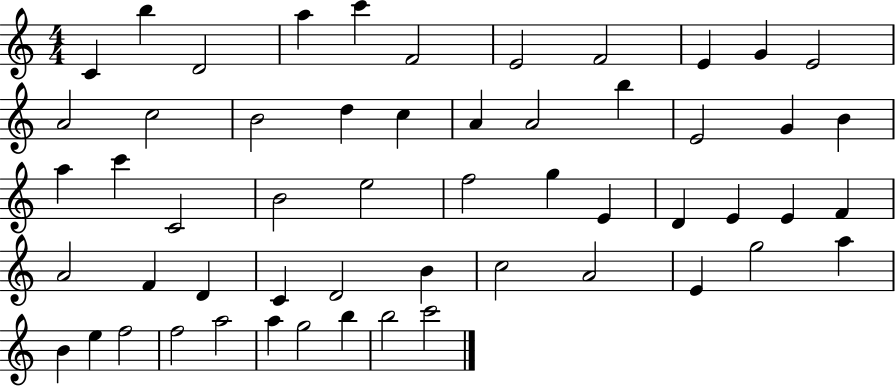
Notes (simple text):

C4/q B5/q D4/h A5/q C6/q F4/h E4/h F4/h E4/q G4/q E4/h A4/h C5/h B4/h D5/q C5/q A4/q A4/h B5/q E4/h G4/q B4/q A5/q C6/q C4/h B4/h E5/h F5/h G5/q E4/q D4/q E4/q E4/q F4/q A4/h F4/q D4/q C4/q D4/h B4/q C5/h A4/h E4/q G5/h A5/q B4/q E5/q F5/h F5/h A5/h A5/q G5/h B5/q B5/h C6/h